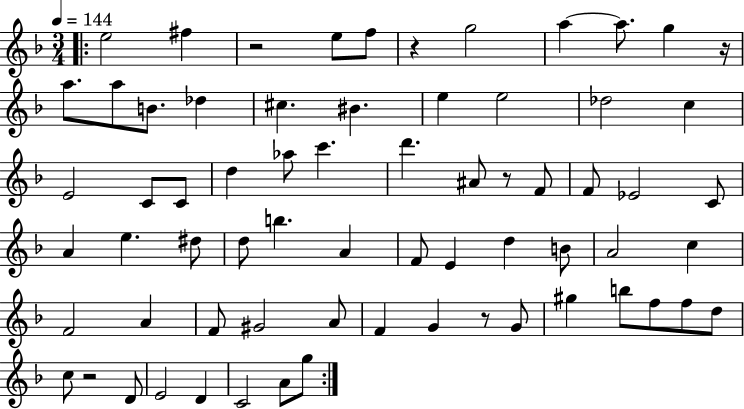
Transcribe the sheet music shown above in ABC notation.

X:1
T:
M:3/4
L:1/8
Q:1/4=144
K:F
|: e4 ^f2 | z4 e f | z2 g4 | a2- a3/2 g2 z/2 |
a3/2 a =B3/2 _d2 | ^c3 ^B3 | e2 e4 | _d4 c2 |
E4 C C | d2 _a c'3 | d'3 ^A z F | F _E4 C |
A2 e3 ^d | d =b3 A2 | F E2 d2 =B | A4 c2 |
F4 A2 | F ^G4 A | F2 G2 z G | ^g2 =b f f d |
c z4 D | E4 D2 | C4 A g :|